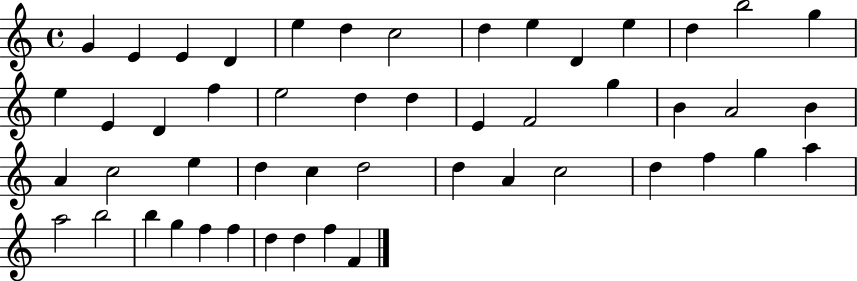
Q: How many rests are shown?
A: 0